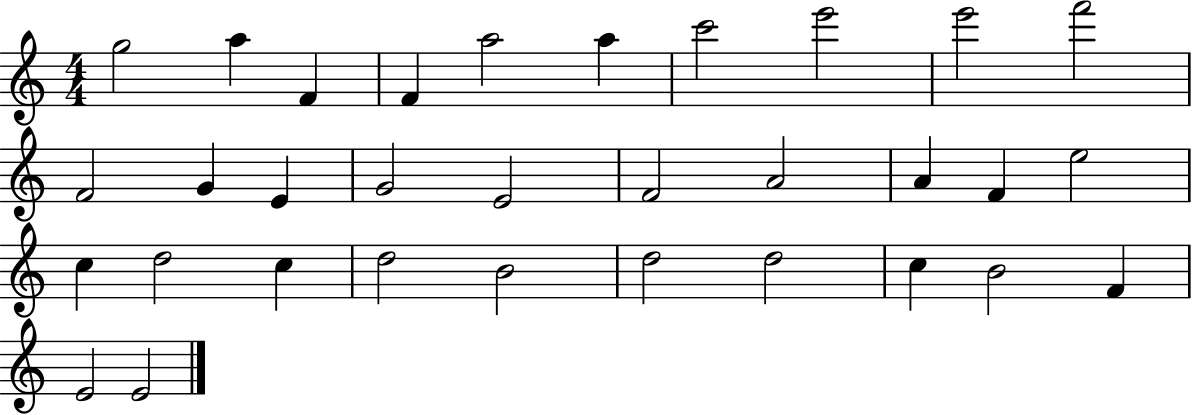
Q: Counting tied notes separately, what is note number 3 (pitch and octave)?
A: F4